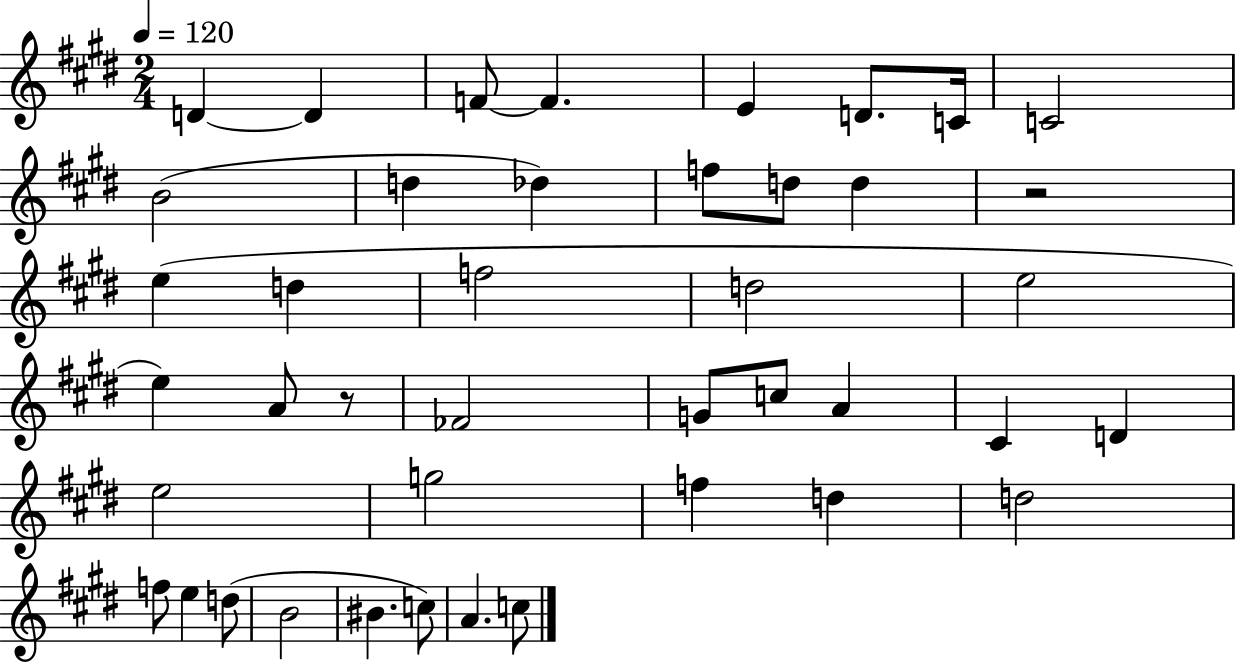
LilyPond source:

{
  \clef treble
  \numericTimeSignature
  \time 2/4
  \key e \major
  \tempo 4 = 120
  d'4~ d'4 | f'8~ f'4. | e'4 d'8. c'16 | c'2 | \break b'2( | d''4 des''4) | f''8 d''8 d''4 | r2 | \break e''4( d''4 | f''2 | d''2 | e''2 | \break e''4) a'8 r8 | fes'2 | g'8 c''8 a'4 | cis'4 d'4 | \break e''2 | g''2 | f''4 d''4 | d''2 | \break f''8 e''4 d''8( | b'2 | bis'4. c''8) | a'4. c''8 | \break \bar "|."
}